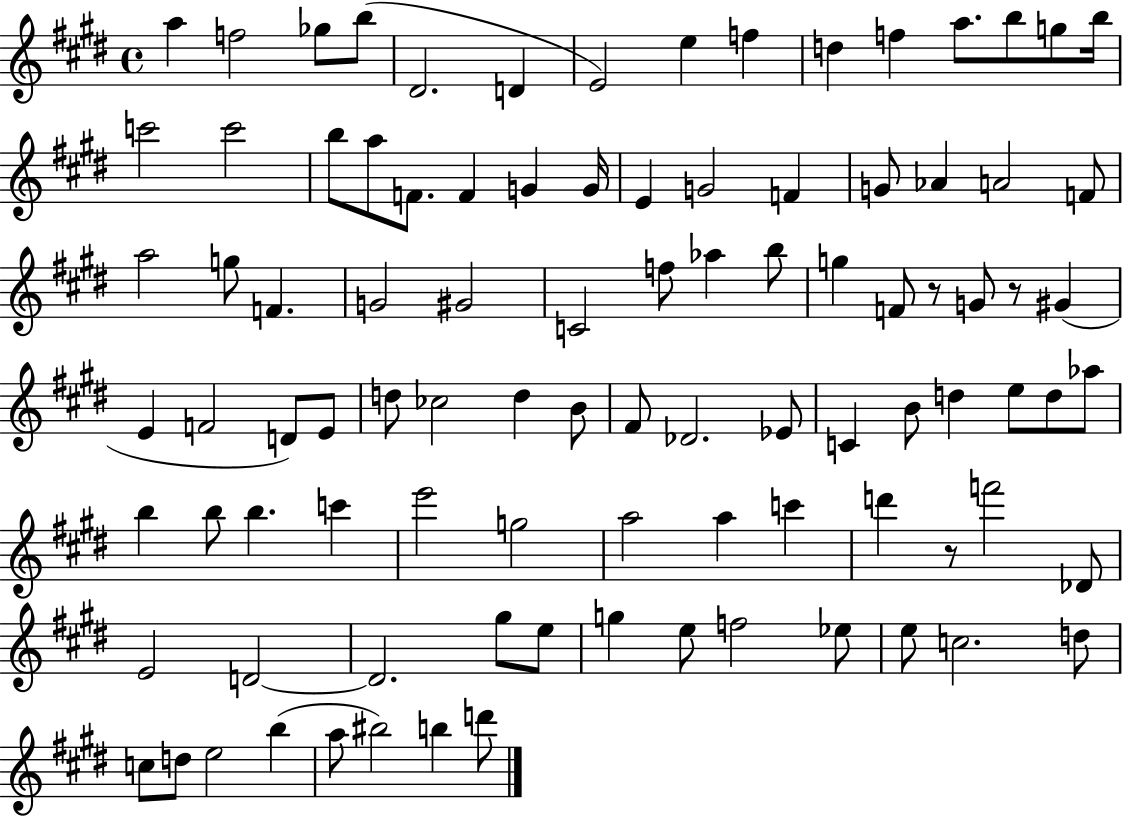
{
  \clef treble
  \time 4/4
  \defaultTimeSignature
  \key e \major
  a''4 f''2 ges''8 b''8( | dis'2. d'4 | e'2) e''4 f''4 | d''4 f''4 a''8. b''8 g''8 b''16 | \break c'''2 c'''2 | b''8 a''8 f'8. f'4 g'4 g'16 | e'4 g'2 f'4 | g'8 aes'4 a'2 f'8 | \break a''2 g''8 f'4. | g'2 gis'2 | c'2 f''8 aes''4 b''8 | g''4 f'8 r8 g'8 r8 gis'4( | \break e'4 f'2 d'8) e'8 | d''8 ces''2 d''4 b'8 | fis'8 des'2. ees'8 | c'4 b'8 d''4 e''8 d''8 aes''8 | \break b''4 b''8 b''4. c'''4 | e'''2 g''2 | a''2 a''4 c'''4 | d'''4 r8 f'''2 des'8 | \break e'2 d'2~ | d'2. gis''8 e''8 | g''4 e''8 f''2 ees''8 | e''8 c''2. d''8 | \break c''8 d''8 e''2 b''4( | a''8 bis''2) b''4 d'''8 | \bar "|."
}